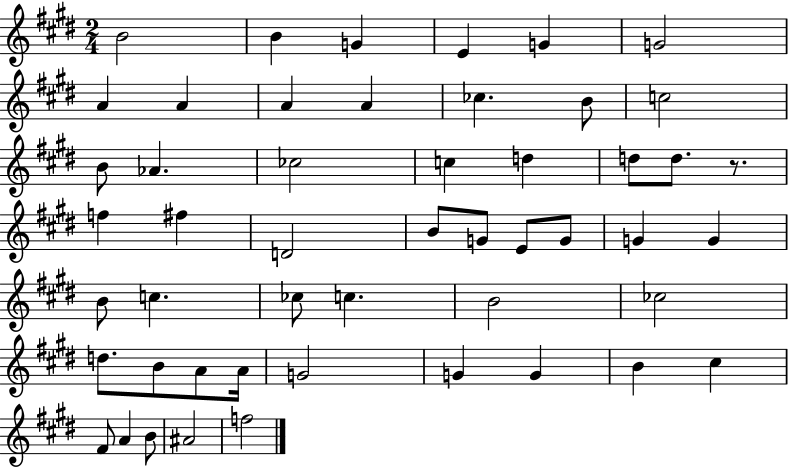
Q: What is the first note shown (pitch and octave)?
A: B4